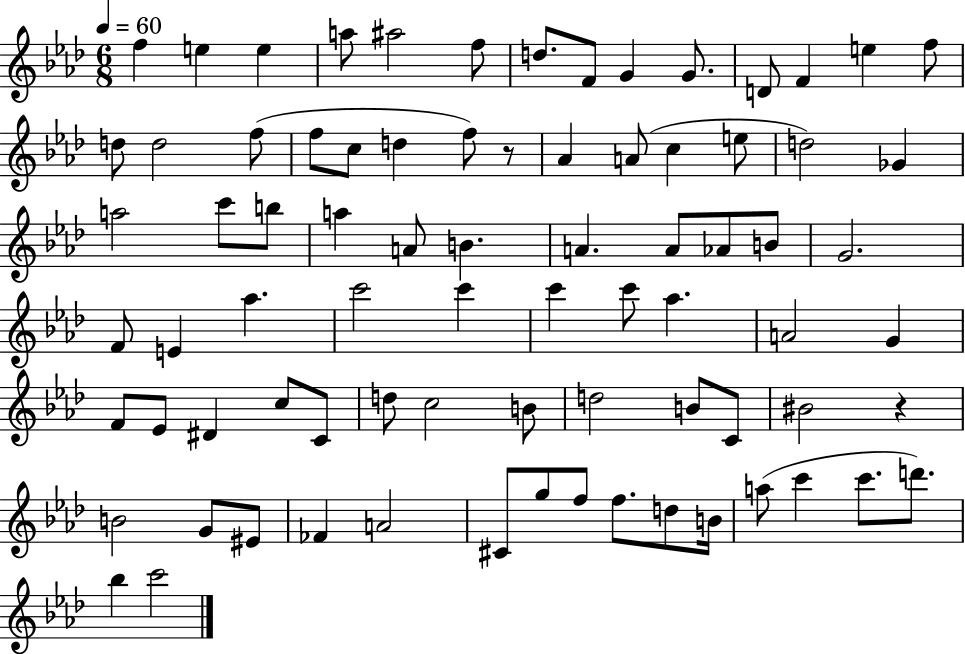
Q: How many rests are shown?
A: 2